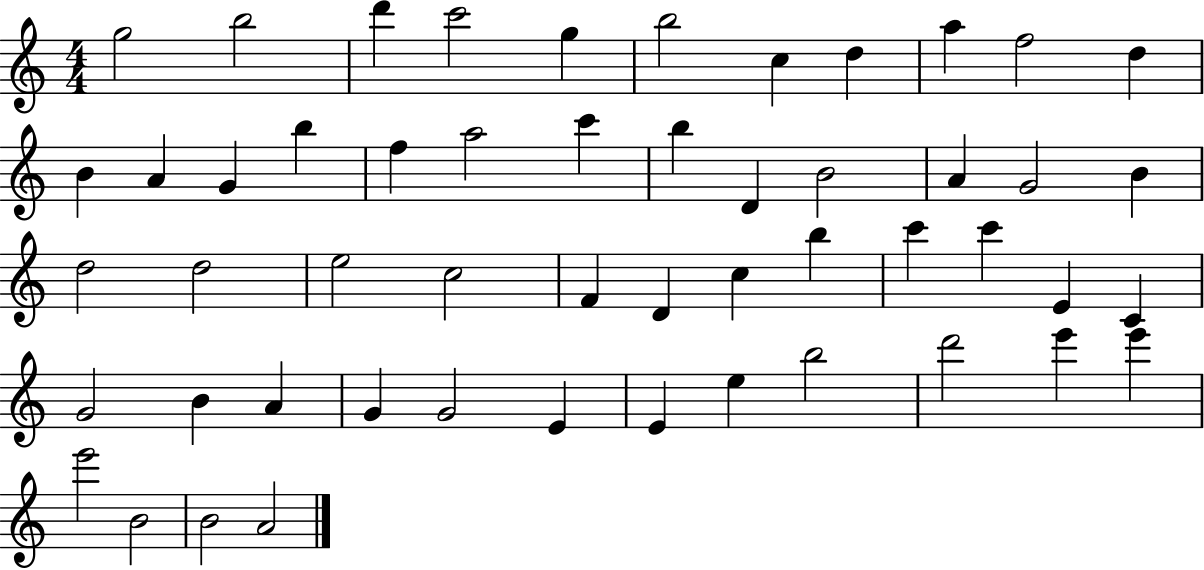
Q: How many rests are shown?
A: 0